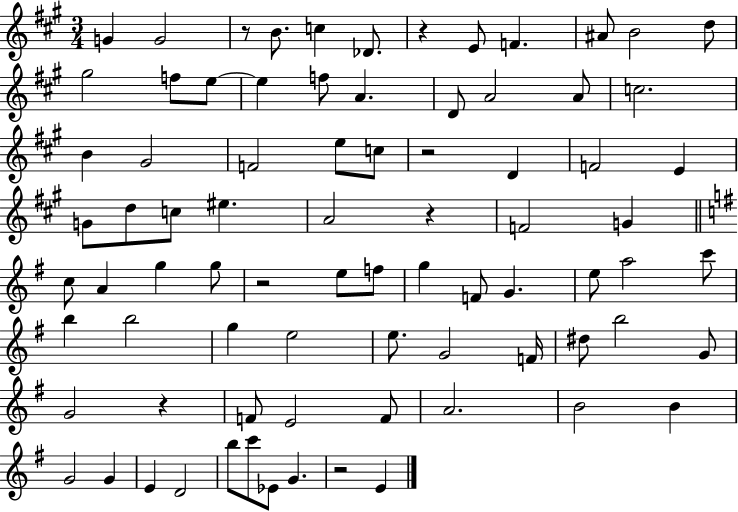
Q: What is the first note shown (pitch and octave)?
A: G4